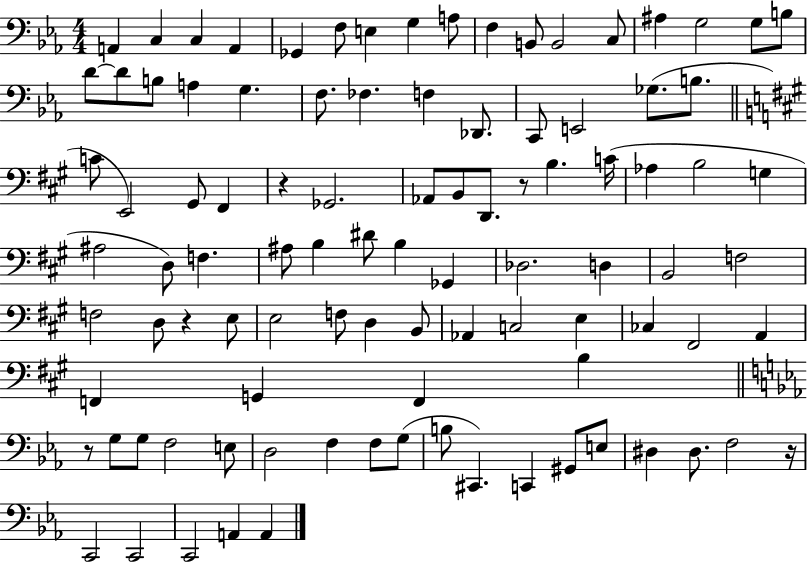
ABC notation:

X:1
T:
M:4/4
L:1/8
K:Eb clef=bass
=A,,2 C,2 C,2 =A,,2 | _G,,2 F, =E,2 =G,2 =A, | F,2 =B,, =B,,4 C, | ^A,2 G,4 G, =B, |
D- D =B, =A,2 G,3 | F,3/2 _F,3 =F,2 _D,,3/2 | C,, =E,,4 (_G,3/2 =B,3/2 ||
K:A clef=bass
=C E,,4) G,, F,,2 | z2 _G,,6 | _A,, B,, D,,3/2 z B,3 (=C/2 | _A,2 B,4 =G,2 |
^A,4 D,) =F,3 | ^A, B,2 ^D B,2 _G,,2 | _D,6 =D,2 | B,,4 =F,4 |
=F,4 D, z2 E, | E,4 =F, D,2 B,, | _A,,2 =C,4 E,2 | _C,2 F,,4 A,,2 |
=F,,2 =G,,2 =F,,2 B,2 ||
K:Eb clef=bass
z G, G, F,4 =E, | D,4 F,2 F, (G, | =B, ^C,,3) =C,,2 ^G,, =E, | ^D,2 ^D,3/2 F,4 z/2 |
C,,4 C,,4 | C,,4 =A,,2 =A,,2 |]